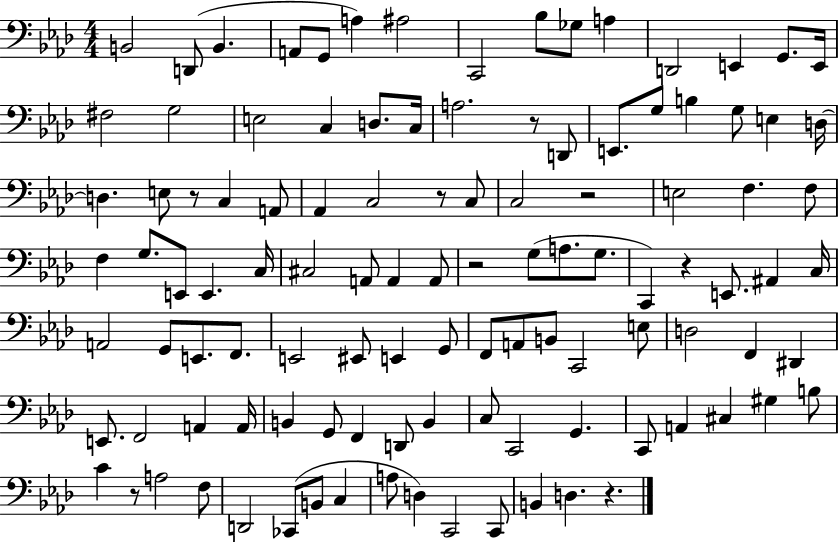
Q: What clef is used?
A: bass